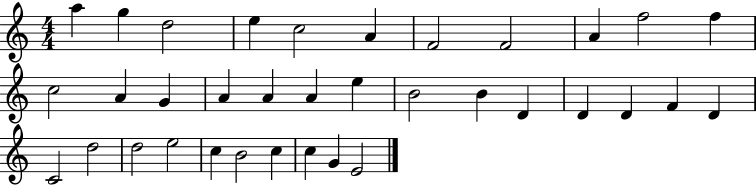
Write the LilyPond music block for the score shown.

{
  \clef treble
  \numericTimeSignature
  \time 4/4
  \key c \major
  a''4 g''4 d''2 | e''4 c''2 a'4 | f'2 f'2 | a'4 f''2 f''4 | \break c''2 a'4 g'4 | a'4 a'4 a'4 e''4 | b'2 b'4 d'4 | d'4 d'4 f'4 d'4 | \break c'2 d''2 | d''2 e''2 | c''4 b'2 c''4 | c''4 g'4 e'2 | \break \bar "|."
}